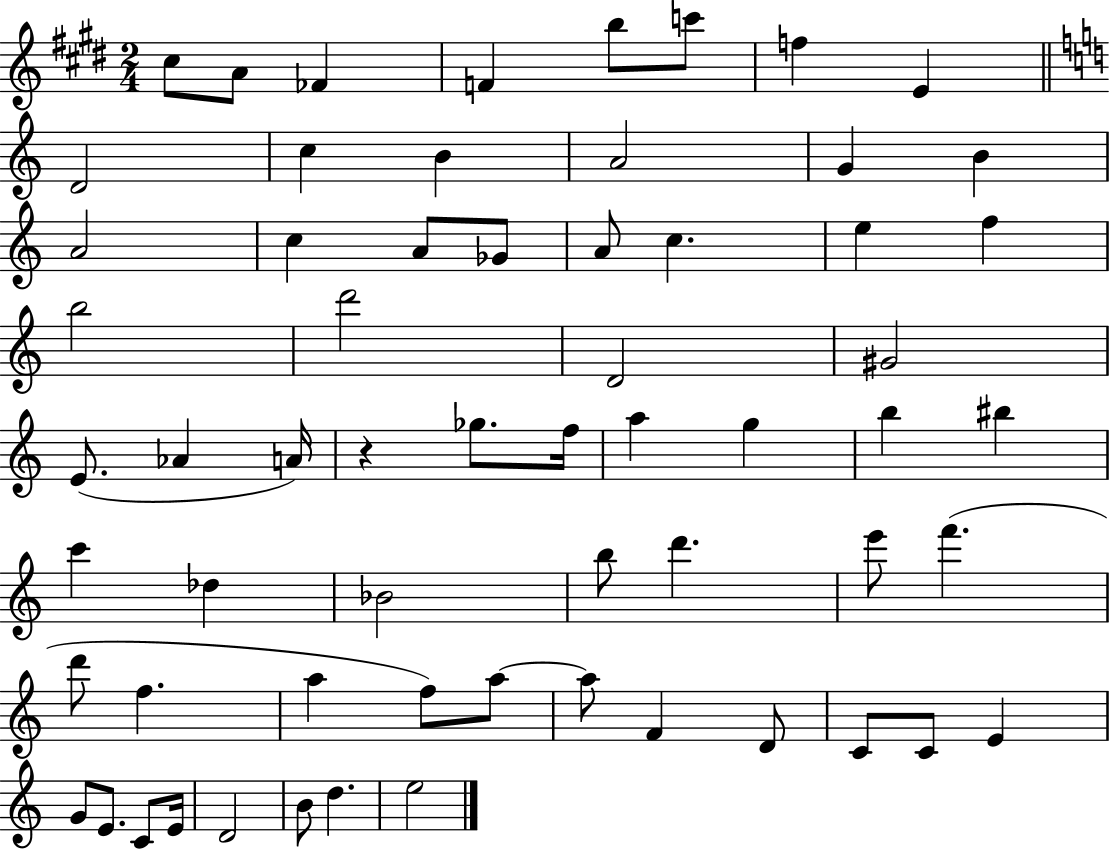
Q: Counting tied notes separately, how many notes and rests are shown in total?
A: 62